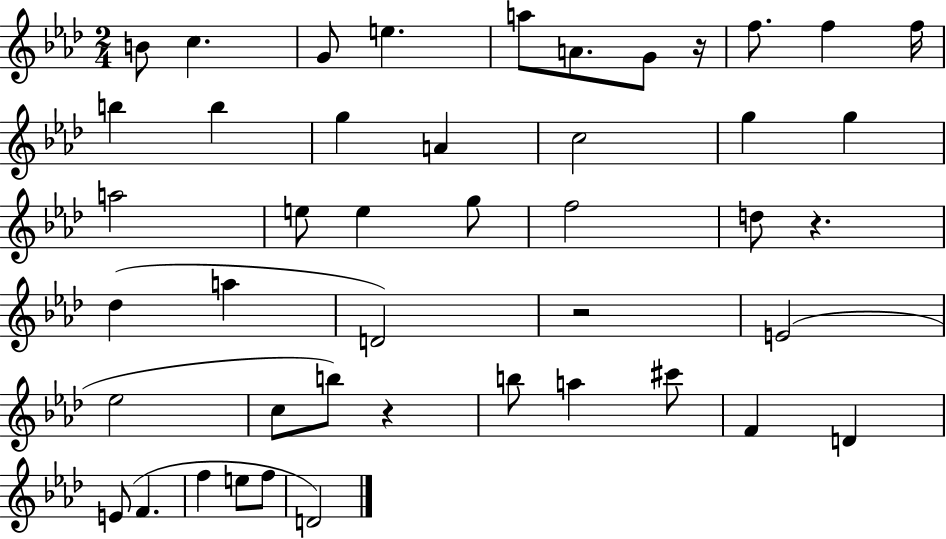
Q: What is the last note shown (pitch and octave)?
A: D4